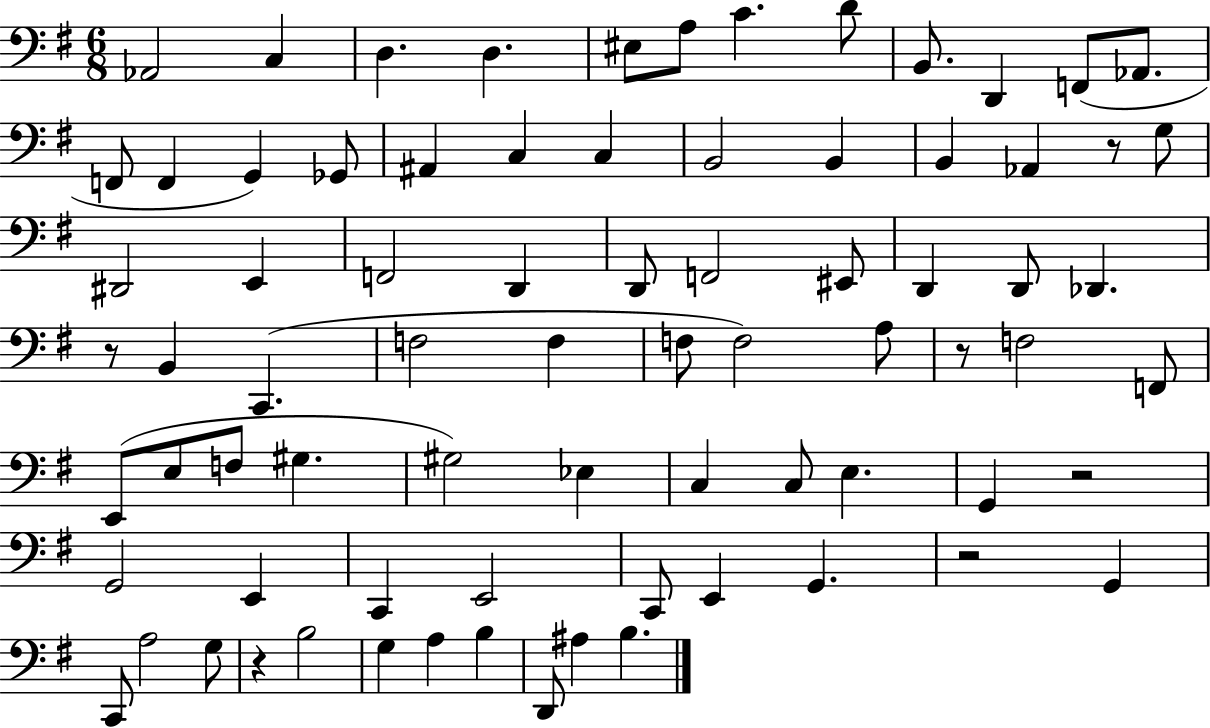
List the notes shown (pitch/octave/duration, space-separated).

Ab2/h C3/q D3/q. D3/q. E#3/e A3/e C4/q. D4/e B2/e. D2/q F2/e Ab2/e. F2/e F2/q G2/q Gb2/e A#2/q C3/q C3/q B2/h B2/q B2/q Ab2/q R/e G3/e D#2/h E2/q F2/h D2/q D2/e F2/h E#2/e D2/q D2/e Db2/q. R/e B2/q C2/q. F3/h F3/q F3/e F3/h A3/e R/e F3/h F2/e E2/e E3/e F3/e G#3/q. G#3/h Eb3/q C3/q C3/e E3/q. G2/q R/h G2/h E2/q C2/q E2/h C2/e E2/q G2/q. R/h G2/q C2/e A3/h G3/e R/q B3/h G3/q A3/q B3/q D2/e A#3/q B3/q.